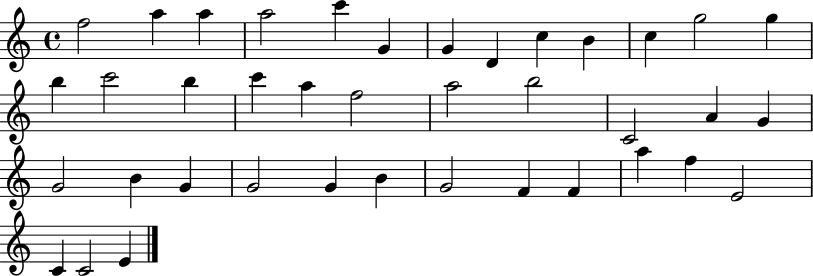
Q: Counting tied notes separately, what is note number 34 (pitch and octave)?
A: A5